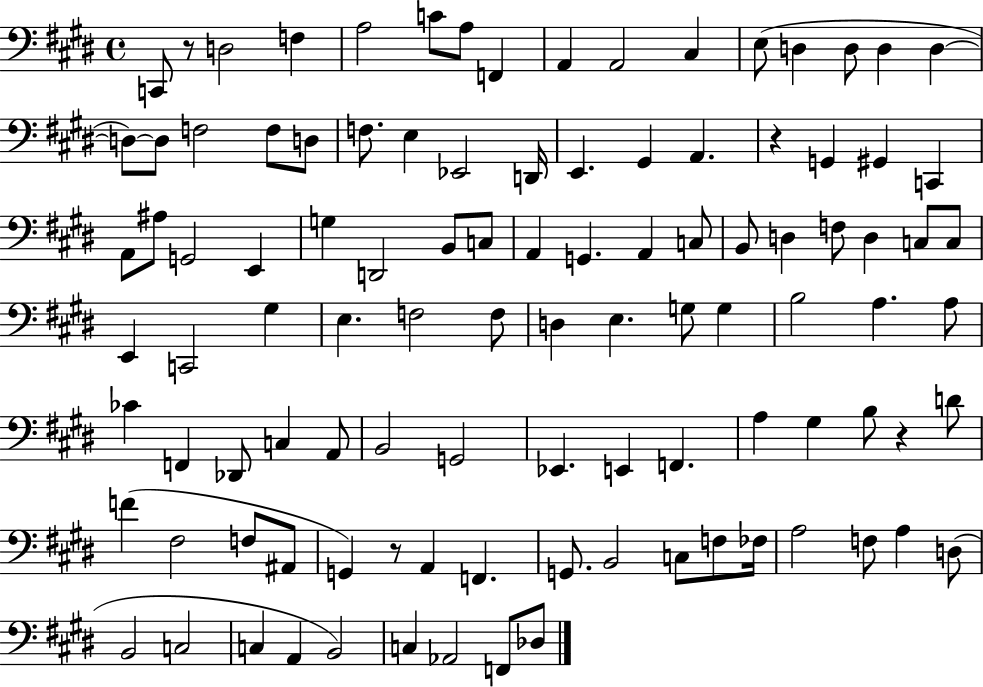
{
  \clef bass
  \time 4/4
  \defaultTimeSignature
  \key e \major
  c,8 r8 d2 f4 | a2 c'8 a8 f,4 | a,4 a,2 cis4 | e8( d4 d8 d4 d4~ | \break d8~) d8 f2 f8 d8 | f8. e4 ees,2 d,16 | e,4. gis,4 a,4. | r4 g,4 gis,4 c,4 | \break a,8 ais8 g,2 e,4 | g4 d,2 b,8 c8 | a,4 g,4. a,4 c8 | b,8 d4 f8 d4 c8 c8 | \break e,4 c,2 gis4 | e4. f2 f8 | d4 e4. g8 g4 | b2 a4. a8 | \break ces'4 f,4 des,8 c4 a,8 | b,2 g,2 | ees,4. e,4 f,4. | a4 gis4 b8 r4 d'8 | \break f'4( fis2 f8 ais,8 | g,4) r8 a,4 f,4. | g,8. b,2 c8 f8 fes16 | a2 f8 a4 d8( | \break b,2 c2 | c4 a,4 b,2) | c4 aes,2 f,8 des8 | \bar "|."
}